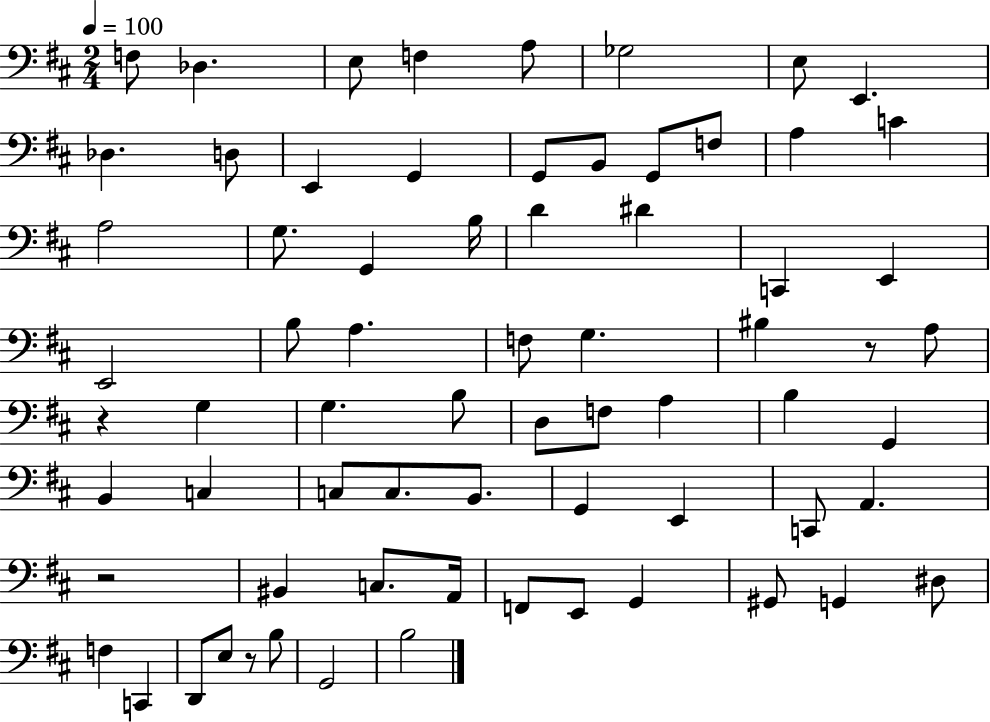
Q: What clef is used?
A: bass